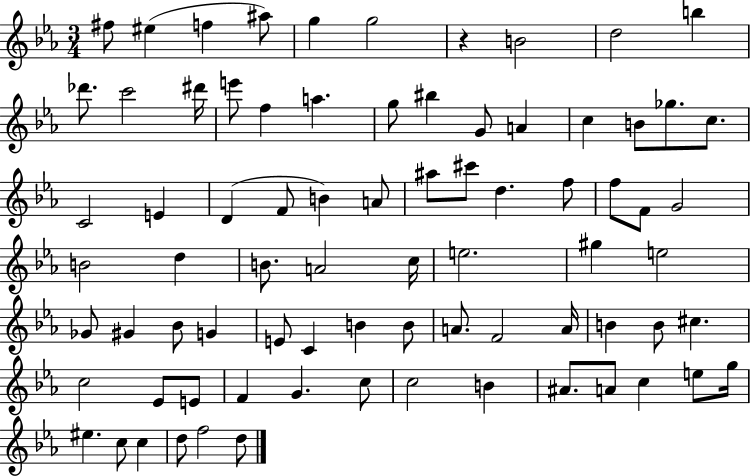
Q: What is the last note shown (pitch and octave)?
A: D5